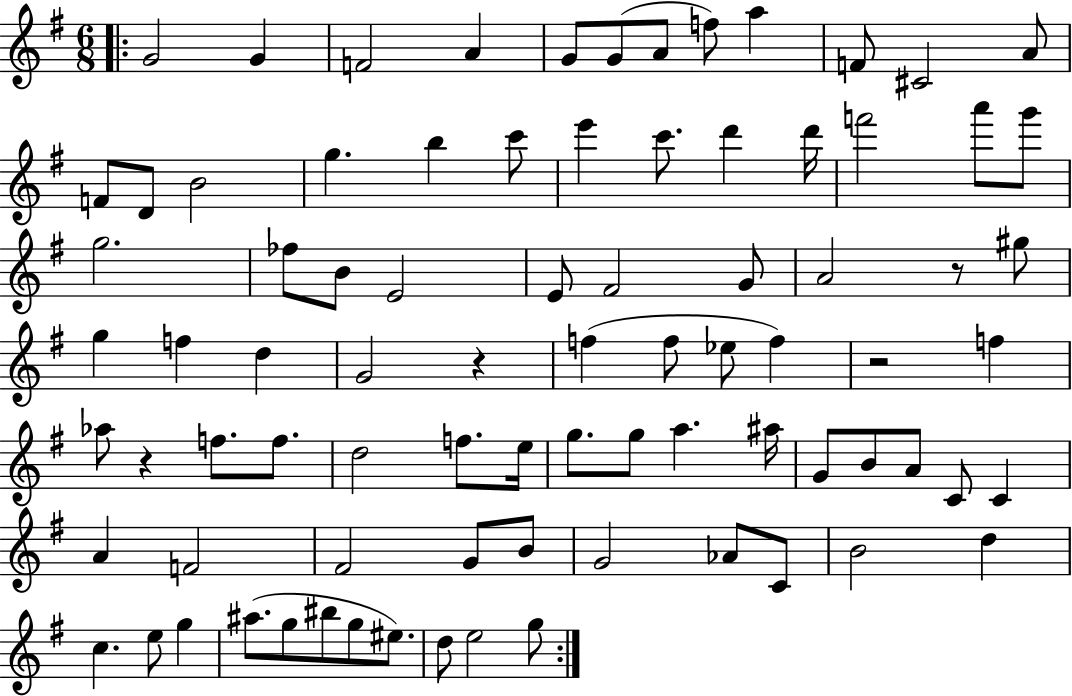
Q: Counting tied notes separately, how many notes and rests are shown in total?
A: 83